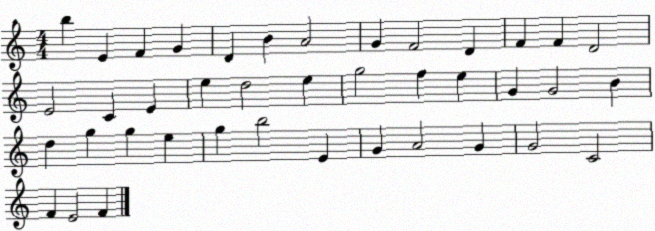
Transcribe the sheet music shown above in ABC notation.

X:1
T:
M:4/4
L:1/8
K:C
b2 E2 F2 G2 | D2 B2 A4 | G2 F4 D2 | F2 F2 D4 |
E4 C2 E2 | e2 d4 e2 | g4 f2 e2 | G2 G4 B2 |
d2 g2 g2 e2 | g2 b4 E2 | G2 A4 G2 | G4 C4 |
F2 E4 F2 |]